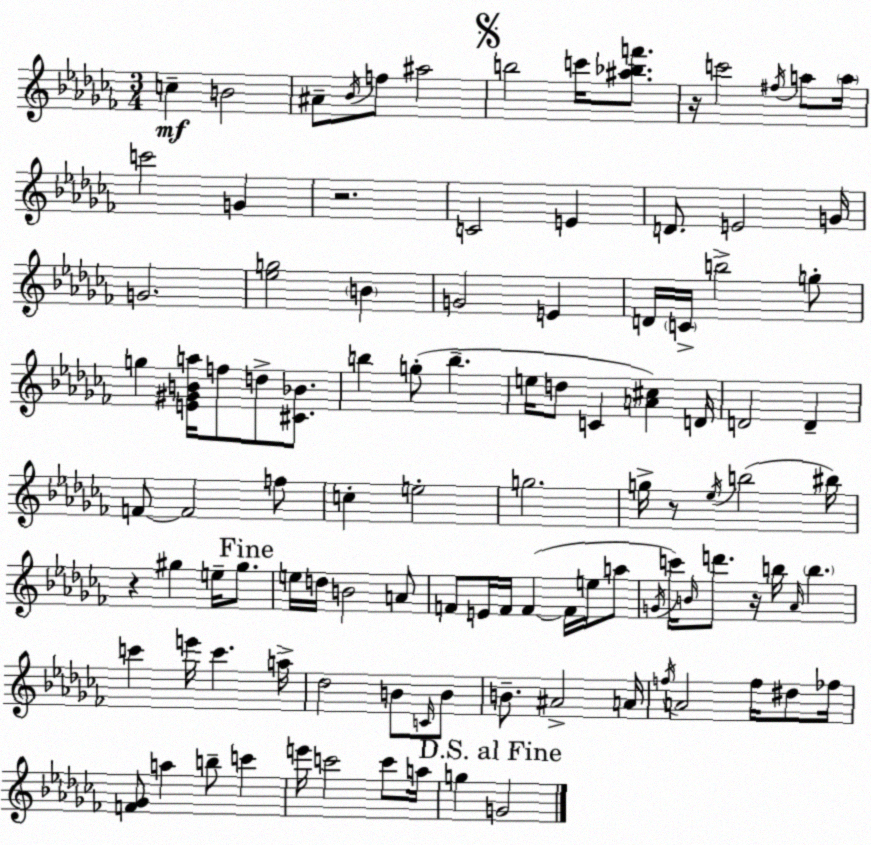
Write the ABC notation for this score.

X:1
T:
M:3/4
L:1/8
K:Abm
!mf!!tenuto!=c2 =B4 | !tenuto!^A {/B/2} =f ^a4 !segno!| =b4 =c'/2 [^a_b=f']3/2 | z/2 =c'4 {/^f/2} =a =a/2 |
=c'4 =G2 | z6 | =C4 =E2 | =D3/2 =E4 =G/2 |
=G6 | [e=g]4 =B2 | =G4 =E2 | =D/2 !accent!=C/2 !accent!=b4 .=g |
=g2 [=E^G=B=a]/2 =f !accent!=d [^C_B]3/2 | =b2 (.=g !tenuto!=b3 | =e/2 =d =C2 [=A^c]2) =D/2 | =D4 !tenuto!=D2 |
=F- =F4 =f | .=c2 .=e4 | =g6 | !accent!=g/2 z {/e/2} (=b4 ^b/2) |
z2 ^g2 !tenuto!=e/2 ^g3/2 "^Fine"| =e/2 =d/2 =B4 =A | =F =E/2 =F/2 (=F2- =F/2 =e/2 =a | {/=G/2} =c'/2) {=B/2} =d'3/2 z/2 =b/2 {A/2} =b3 |
=c'2 =e'/2 =c'3 !accent!=a/2 | d4 =B {=C/2} =B | !tenuto!=B3/2 !accent!^A4 =A/2 | {/=f/2} =A4 =f/2 ^d _f/2 |
[=FG] =a2 !tenuto!=b =c'2 | =e'/2 =c'4 =c' =a/2 | =g2 =G4 "^D.S. al Fine"|]